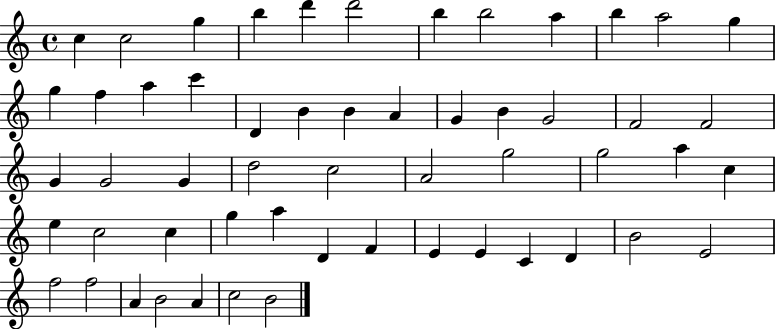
{
  \clef treble
  \time 4/4
  \defaultTimeSignature
  \key c \major
  c''4 c''2 g''4 | b''4 d'''4 d'''2 | b''4 b''2 a''4 | b''4 a''2 g''4 | \break g''4 f''4 a''4 c'''4 | d'4 b'4 b'4 a'4 | g'4 b'4 g'2 | f'2 f'2 | \break g'4 g'2 g'4 | d''2 c''2 | a'2 g''2 | g''2 a''4 c''4 | \break e''4 c''2 c''4 | g''4 a''4 d'4 f'4 | e'4 e'4 c'4 d'4 | b'2 e'2 | \break f''2 f''2 | a'4 b'2 a'4 | c''2 b'2 | \bar "|."
}